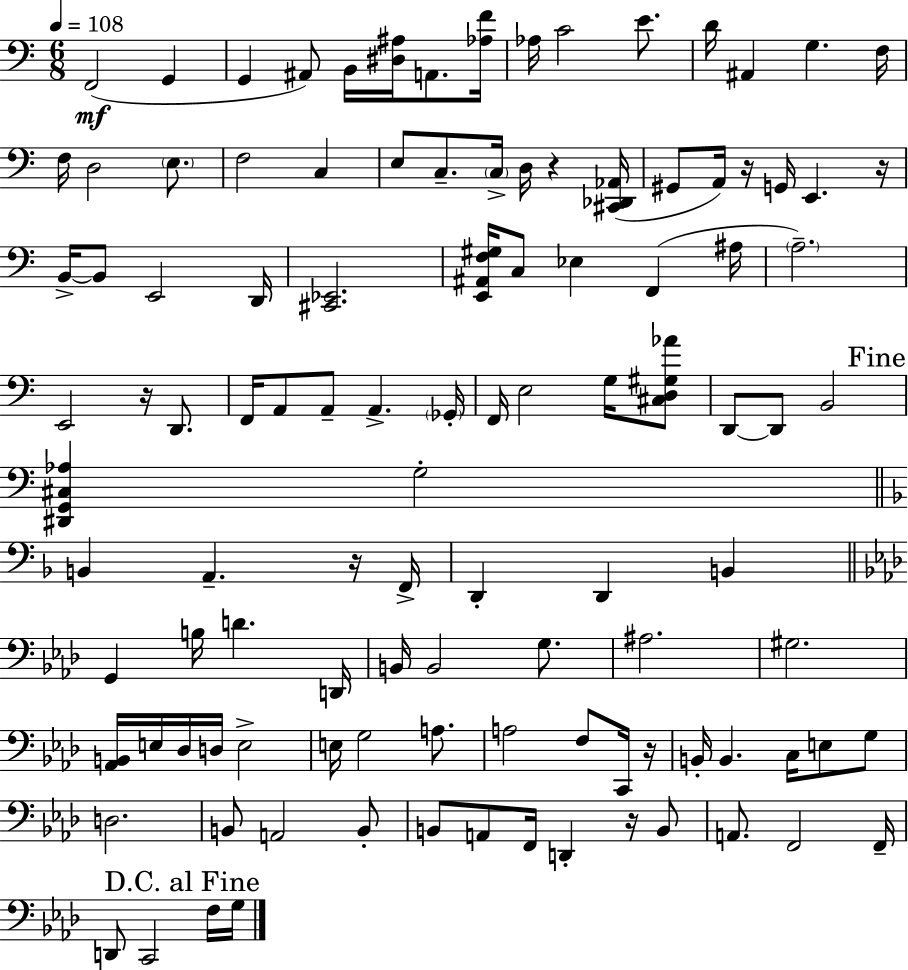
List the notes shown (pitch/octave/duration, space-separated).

F2/h G2/q G2/q A#2/e B2/s [D#3,A#3]/s A2/e. [Ab3,F4]/s Ab3/s C4/h E4/e. D4/s A#2/q G3/q. F3/s F3/s D3/h E3/e. F3/h C3/q E3/e C3/e. C3/s D3/s R/q [C#2,Db2,Ab2]/s G#2/e A2/s R/s G2/s E2/q. R/s B2/s B2/e E2/h D2/s [C#2,Eb2]/h. [E2,A#2,F3,G#3]/s C3/e Eb3/q F2/q A#3/s A3/h. E2/h R/s D2/e. F2/s A2/e A2/e A2/q. Gb2/s F2/s E3/h G3/s [C#3,D3,G#3,Ab4]/e D2/e D2/e B2/h [D#2,G2,C#3,Ab3]/q G3/h B2/q A2/q. R/s F2/s D2/q D2/q B2/q G2/q B3/s D4/q. D2/s B2/s B2/h G3/e. A#3/h. G#3/h. [Ab2,B2]/s E3/s Db3/s D3/s E3/h E3/s G3/h A3/e. A3/h F3/e C2/s R/s B2/s B2/q. C3/s E3/e G3/e D3/h. B2/e A2/h B2/e B2/e A2/e F2/s D2/q R/s B2/e A2/e. F2/h F2/s D2/e C2/h F3/s G3/s